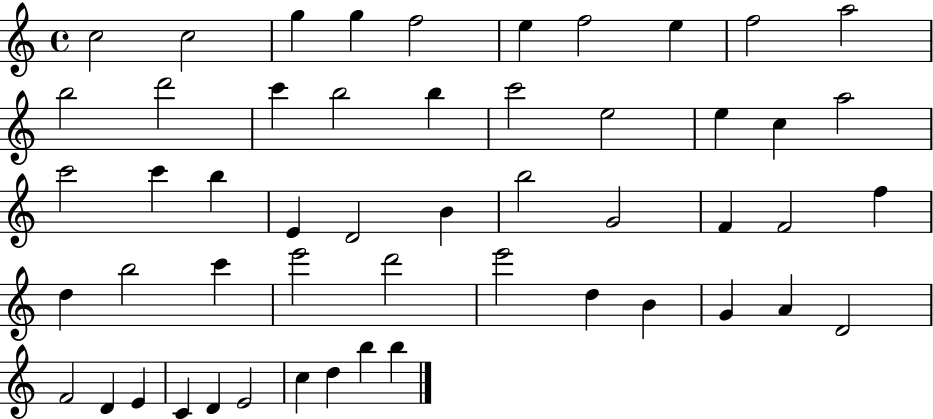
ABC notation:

X:1
T:
M:C
L:1/8
K:C
c4 c4 | g2 g2 f4 | e2 f4 e2 | f4 a4 |
b4 d'4 | c'2 b4 b2 | c'4 e4 | e2 c2 a4 |
c'4 c'2 b2 | E2 D4 B2 | b4 G4 | F2 F4 f2 |
d2 b4 c'2 | e'4 d'4 | e'4 d2 B2 | G2 A2 D4 |
F4 D2 E2 | C2 D2 E4 | c2 d2 b2 b2 |]